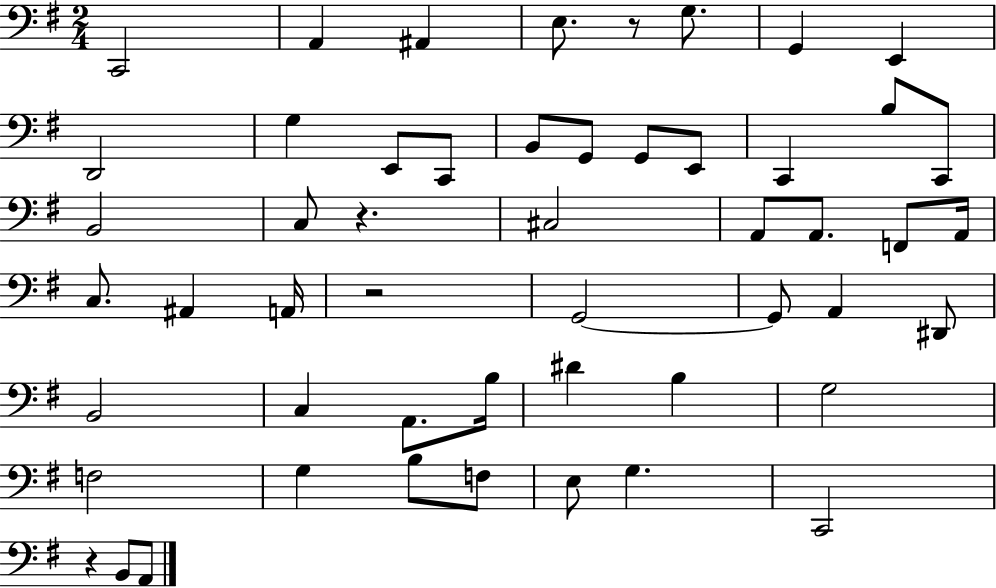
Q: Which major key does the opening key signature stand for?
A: G major